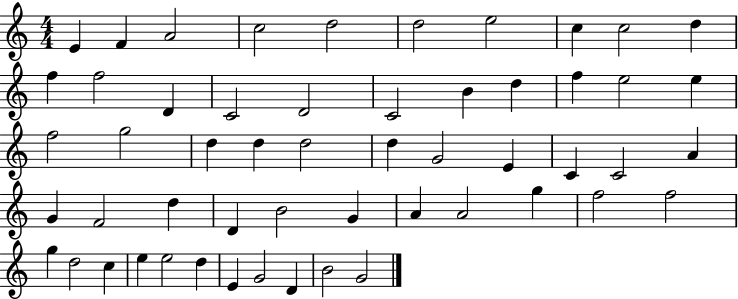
{
  \clef treble
  \numericTimeSignature
  \time 4/4
  \key c \major
  e'4 f'4 a'2 | c''2 d''2 | d''2 e''2 | c''4 c''2 d''4 | \break f''4 f''2 d'4 | c'2 d'2 | c'2 b'4 d''4 | f''4 e''2 e''4 | \break f''2 g''2 | d''4 d''4 d''2 | d''4 g'2 e'4 | c'4 c'2 a'4 | \break g'4 f'2 d''4 | d'4 b'2 g'4 | a'4 a'2 g''4 | f''2 f''2 | \break g''4 d''2 c''4 | e''4 e''2 d''4 | e'4 g'2 d'4 | b'2 g'2 | \break \bar "|."
}